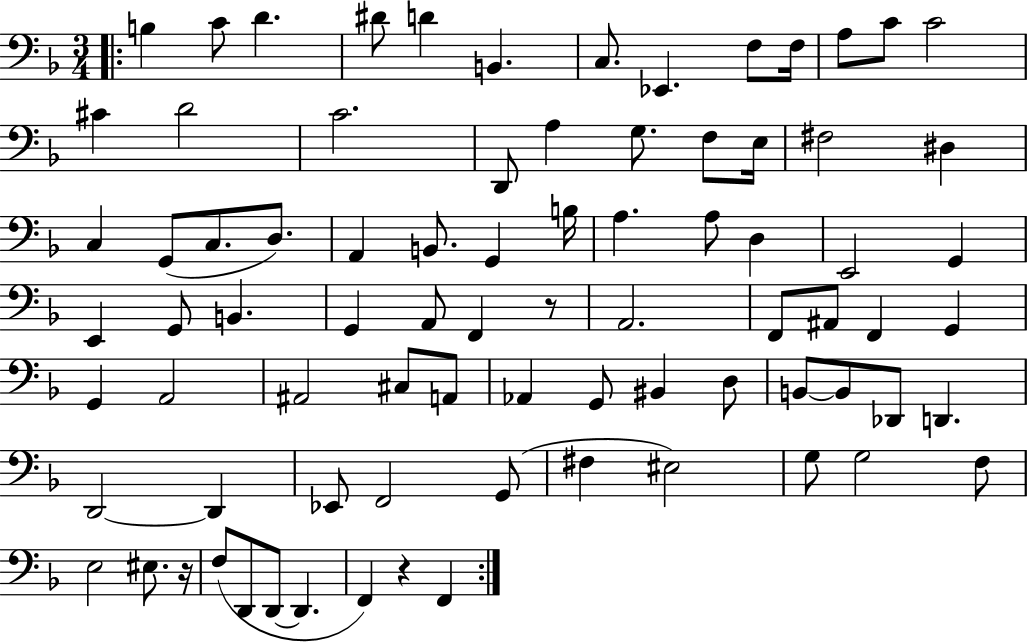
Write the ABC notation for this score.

X:1
T:
M:3/4
L:1/8
K:F clef=bass
|: =B,2 C D3 | ^D =D2 =B,,3 | C,3/2 _E,,3 F, F,/2 | A, C C4 |
^C2 D4 | C6 | D,, A,2 G,3/2 F, E,/2 | ^F,4 ^D,2 |
C,2 (G,, C,3/2 D,3/2) | A,,2 =B,,3/2 G,,2 =B,/2 | A,3 A, D,2 | E,,4 G,,2 |
E,,2 G,, =B,,3 | G,,2 A,, F,,2 z | A,,6 | F,, ^A,, F,,2 G,,2 |
G,,2 A,,4 | ^A,,4 ^C, =A,, | _A,,2 G,, ^B,,2 D, | =B,,- =B,, _D,, =D,,3 |
D,,4- D,,2 | _E,, F,,4 (G,, | ^F,2 ^E,4) | G, G,4 F, |
E,4 ^E,3/2 z/2 | (F, D,, D,,- D,,3 | F,,2) z2 F,,2 :|